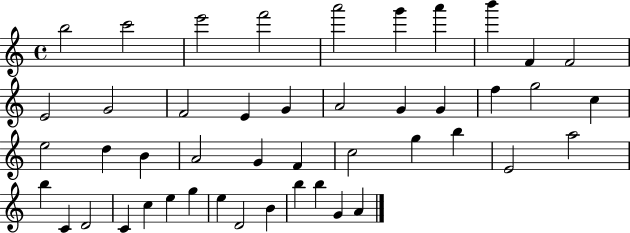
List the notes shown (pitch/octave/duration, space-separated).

B5/h C6/h E6/h F6/h A6/h G6/q A6/q B6/q F4/q F4/h E4/h G4/h F4/h E4/q G4/q A4/h G4/q G4/q F5/q G5/h C5/q E5/h D5/q B4/q A4/h G4/q F4/q C5/h G5/q B5/q E4/h A5/h B5/q C4/q D4/h C4/q C5/q E5/q G5/q E5/q D4/h B4/q B5/q B5/q G4/q A4/q